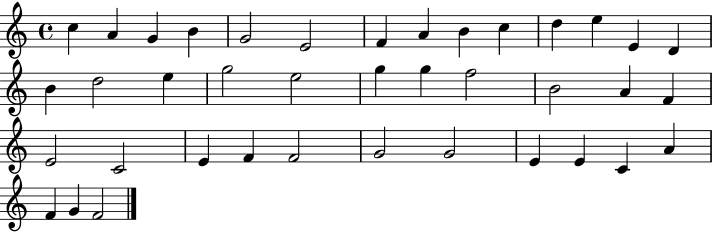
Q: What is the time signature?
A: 4/4